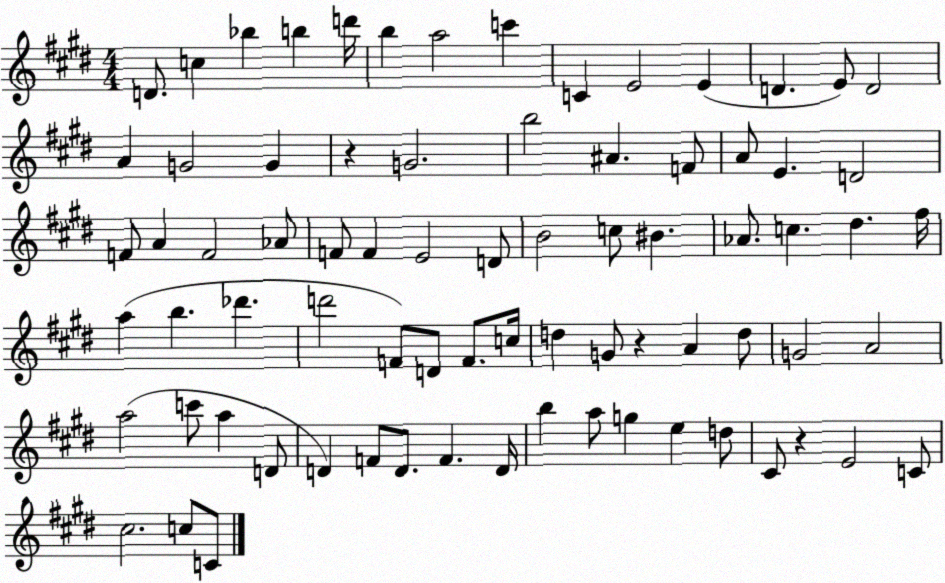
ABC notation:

X:1
T:
M:4/4
L:1/8
K:E
=D3/2 =c2 _b2 =b2 =d'/2 | b2 a4 =c'2 | =C2 E4 (E2 | =D3 E) =D4 |
A2 =G4 =G2 | z2 =G6 | b4 ^A3 =F | A E3 =D4 |
=F A2 =F4 _A | =F =F2 E4 =D | B4 =c ^B3 | _A3/2 =c3 d3 f/2 |
(a2 b3 _d'3 | =d'4 =F) =D =F3/2 =c/2 | =d2 =G z2 A2 =d | =G4 A4 |
(a4 =c' a2 =D | =D2) =F =D3/2 =F3 =D/2 | b2 a =g2 e2 =d | C z2 E4 =C |
c6 =c =C |]